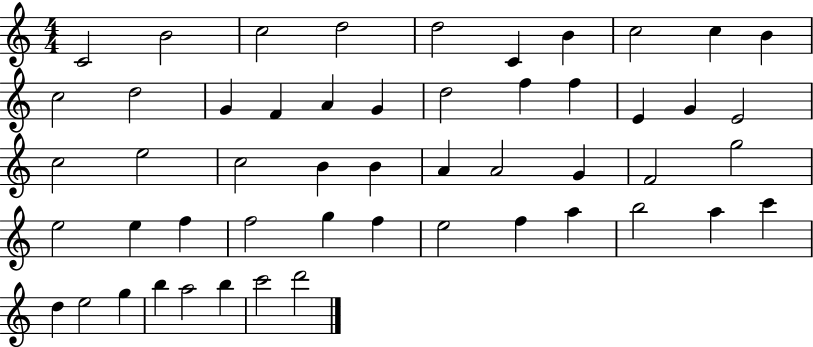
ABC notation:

X:1
T:
M:4/4
L:1/8
K:C
C4 B4 | c4 d4 | d4 C2 B2 | c4 c2 B2 |
c4 d4 | G2 F2 A2 G2 | d4 f2 f2 | E2 G2 E4 |
c4 e4 | c4 B2 B2 | A2 A4 G2 | F4 g4 |
e4 e2 f2 | f4 g2 f2 | e4 f2 a2 | b4 a2 c'2 |
d2 e4 g2 | b2 a4 b2 | c'4 d'4 |]